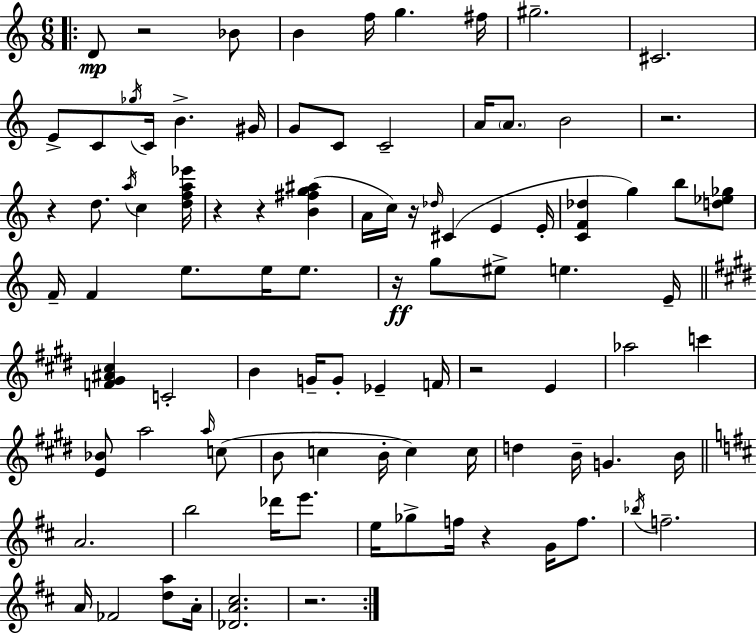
{
  \clef treble
  \numericTimeSignature
  \time 6/8
  \key a \minor
  \repeat volta 2 { \bar ".|:" d'8\mp r2 bes'8 | b'4 f''16 g''4. fis''16 | gis''2.-- | cis'2. | \break e'8-> c'8 \acciaccatura { ges''16 } c'16 b'4.-> gis'16 | g'8 c'8 c'2-- | a'16 \parenthesize a'8. b'2 | r2. | \break r4 d''8. \acciaccatura { a''16 } c''4 <d'' f'' a'' ees'''>16 | r4 r4 <b' fis'' g'' ais''>4( | a'16 c''16) r16 \grace { des''16 } cis'4( e'4 e'16-. | <c' f' des''>4 g''4) b''8 <d'' ees'' ges''>8 | \break f'16-- f'4 e''8. e''16 e''8. | r16\ff g''8 eis''8-> e''4. e'16-- | \bar "||" \break \key e \major <f' gis' ais' cis''>4 c'2-. | b'4 g'16-- g'8-. ees'4-- f'16 | r2 e'4 | aes''2 c'''4 | \break <e' bes'>8 a''2 \grace { a''16 } c''8( | b'8 c''4 b'16-. c''4) c''16 | d''4 b'16-- g'4. b'16 | \bar "||" \break \key d \major a'2. | b''2 des'''16 e'''8. | e''16 ges''8-> f''16 r4 g'16 f''8. | \acciaccatura { bes''16 } f''2.-- | \break a'16 fes'2 <d'' a''>8 a'16-. | <des' a' cis''>2. | r2. | }
}